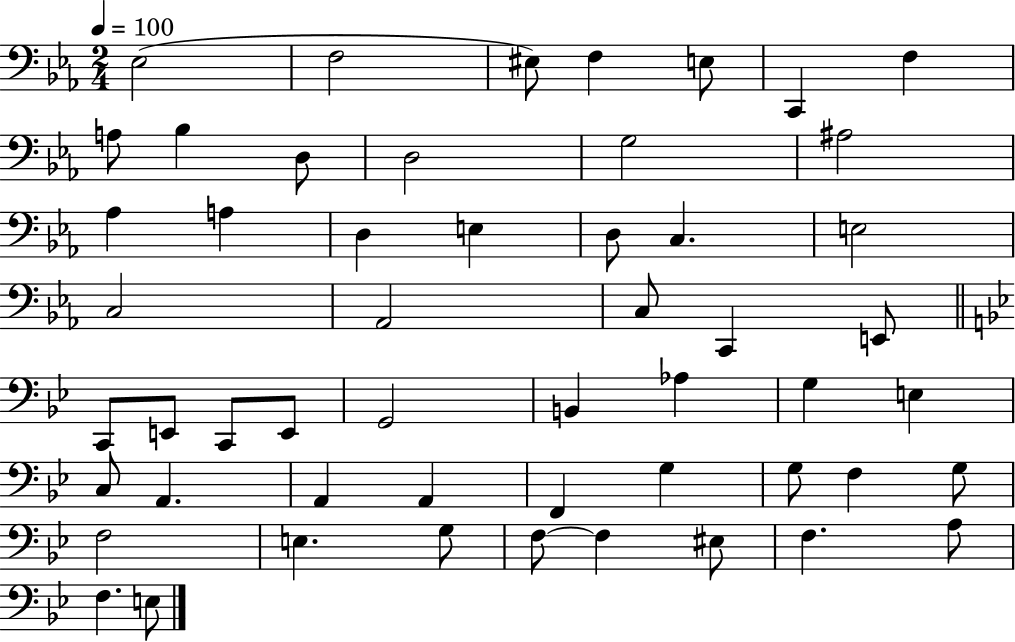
X:1
T:
M:2/4
L:1/8
Q:1/4=100
K:Eb clef=bass
(E,4 | F,4 | ^E,) F,2 =E, | C,,2 F,2 |
=A, B,2 D, | D,4 | G,4 | ^A,4 |
A,2 =A,2 | D,2 =E,2 | D, C,3 | =E,4 |
C,4 | A,,4 | C, C,,2 =E,, ||
K:Gm clef=bass
C,, =E,, C,, =E,, | G,,4 | =B,,2 _A,2 | G,2 =E,2 |
C, A,,3 | A,,2 A,,2 | F,,2 G,2 | G, F,2 G, |
F,4 | =E,3 G, | F,- F,2 ^E, | F,3 A, |
F,3 =E, |]